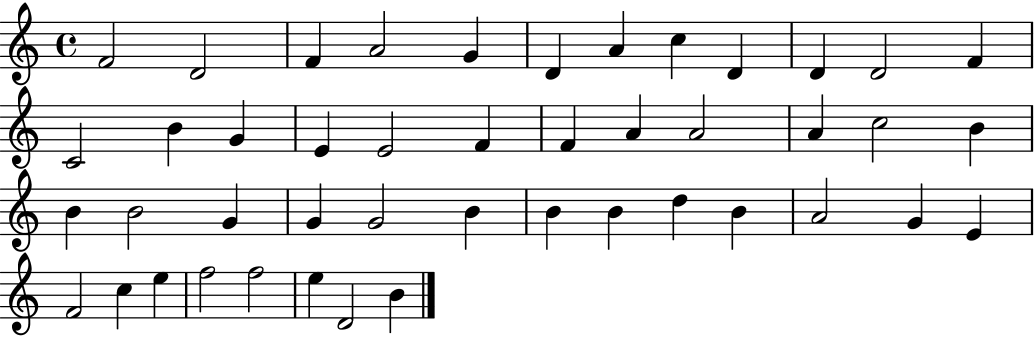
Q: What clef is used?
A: treble